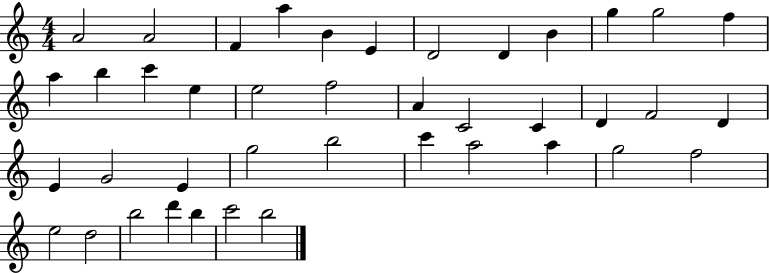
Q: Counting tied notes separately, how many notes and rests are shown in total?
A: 41